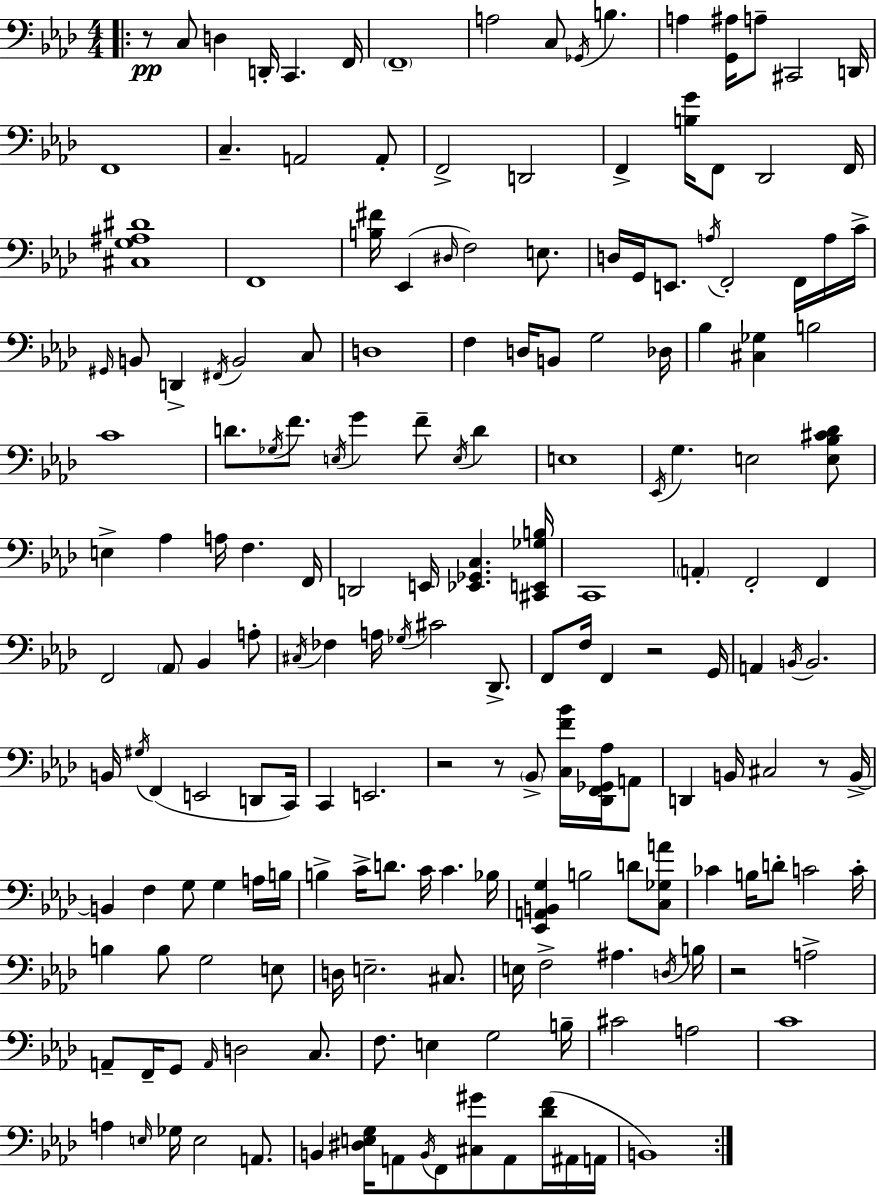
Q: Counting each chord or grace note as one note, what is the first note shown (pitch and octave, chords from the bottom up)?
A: C3